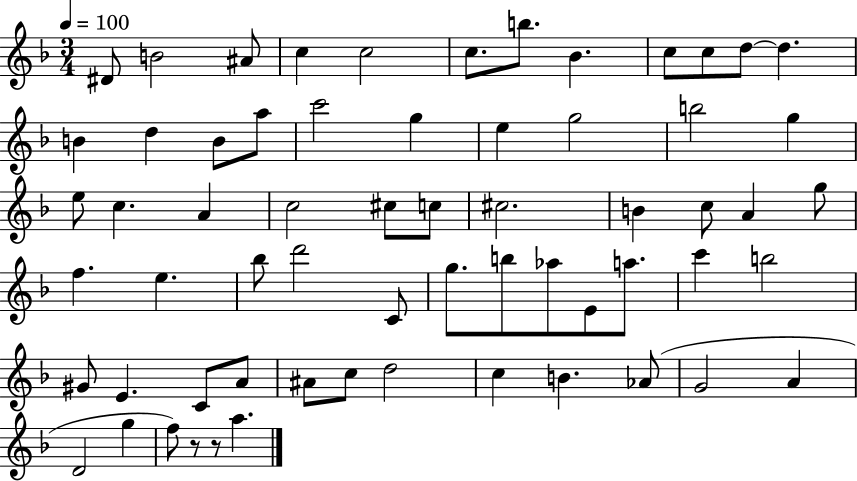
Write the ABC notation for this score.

X:1
T:
M:3/4
L:1/8
Q:1/4=100
K:F
^D =B4 ^A | c2 c4 | c3/2 =b3/2 _B3 | c c d- d3 |
=B2 d2 =B a | c'4 g2 | e2 g4 | =b4 g2 |
e c3 A2 | c4 ^c =c | ^c6 | =B2 c A2 g |
f3 e3 | b d'4 C | g3/2 =b _a E =a3/2 | c'2 =b4 |
^G E3 C A | ^A c d4 | c2 =B3 (_A | G4 A2 |
D4 g2 | f) z z a3 |]